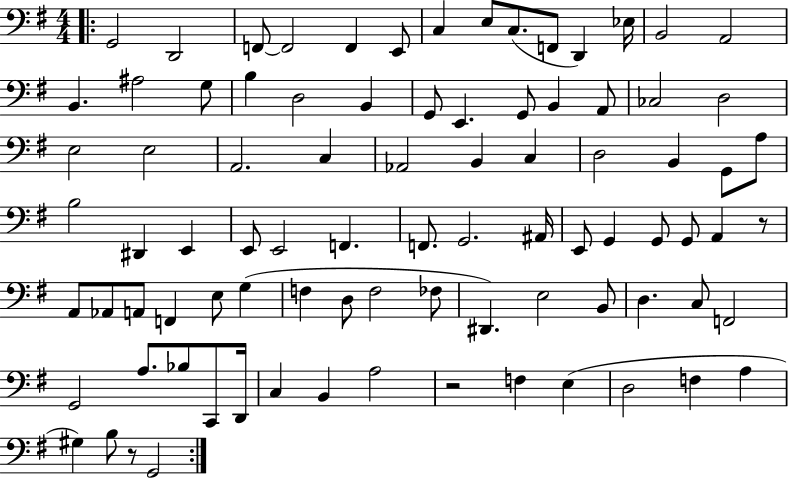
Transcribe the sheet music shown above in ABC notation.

X:1
T:
M:4/4
L:1/8
K:G clef=bass
|: G,,4 D,,4 | =F,,- =F,,4 =F,,2 E,, | C,2 E, (C,3/2 =F,, D,,2) _E,/2 | B,,4 A,,4 |
B,,3 ^A,4 G, | B,2 D,4 B,,2 | G,, E,,3 G,, B,,2 A,, | _C,4 D,4 |
E,4 E,4 | A,,6 C,2 | _A,,4 B,,2 C,2 | D,4 B,,2 G,, A, |
B,4 ^D,,2 E,,2 | E,, E,,4 =F,,3 | =F,,3/2 G,,6 ^A,,/2 | E,, G,,2 G,, G,, A,,2 z |
A,, _A,, =A,, =F,,2 E, (G,2 | =F,2 D, =F,4 _F, | ^D,,3) E,4 B,, | D,3 C, =F,,4 |
G,,4 A,3/2 _B, C,, D,,/2 | C,2 B,,2 A,4 | z4 =F,2 (E,2 | D,4 =F,2 A,2 |
^G,2) B, z =G,,4 :|